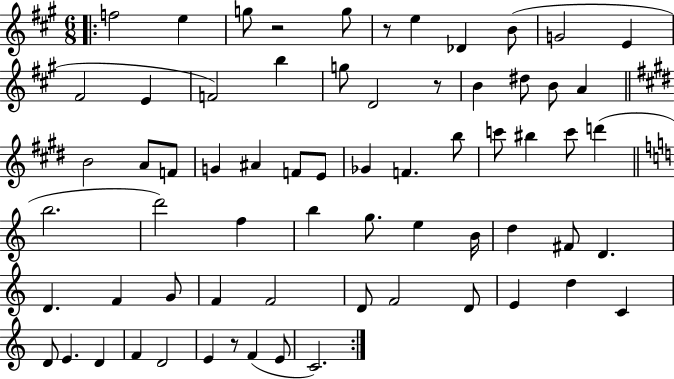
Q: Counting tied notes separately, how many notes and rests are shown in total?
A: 67